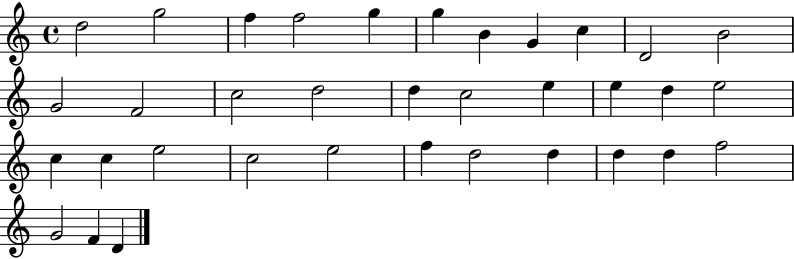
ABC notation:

X:1
T:
M:C
L:1/8
K:C
d4 g4 | f2 f4 g2 | g2 B2 G2 c2 | D4 B4 |
G4 F4 | c4 d4 | d2 c4 e2 | e2 d2 e4 |
c2 c2 e4 | c4 e4 | f2 d4 d2 | d2 d2 f4 |
G4 F2 D2 |]